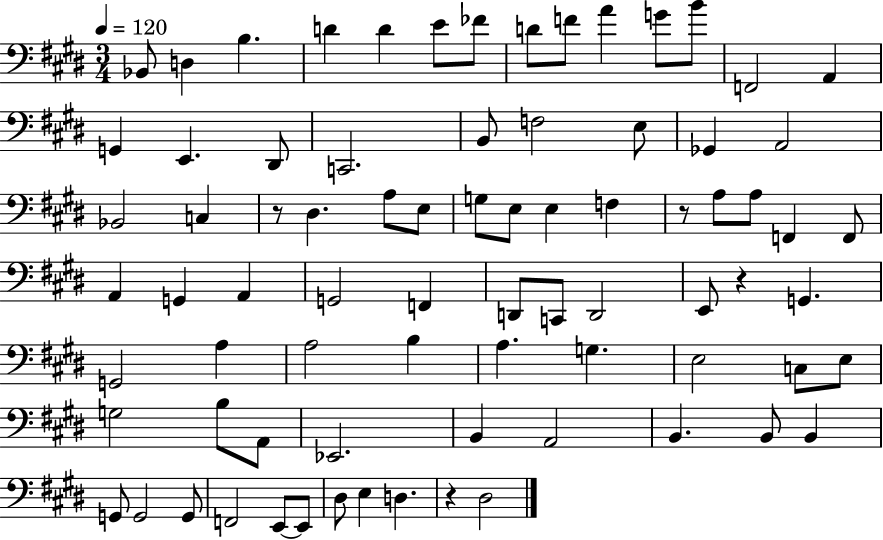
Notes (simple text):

Bb2/e D3/q B3/q. D4/q D4/q E4/e Fb4/e D4/e F4/e A4/q G4/e B4/e F2/h A2/q G2/q E2/q. D#2/e C2/h. B2/e F3/h E3/e Gb2/q A2/h Bb2/h C3/q R/e D#3/q. A3/e E3/e G3/e E3/e E3/q F3/q R/e A3/e A3/e F2/q F2/e A2/q G2/q A2/q G2/h F2/q D2/e C2/e D2/h E2/e R/q G2/q. G2/h A3/q A3/h B3/q A3/q. G3/q. E3/h C3/e E3/e G3/h B3/e A2/e Eb2/h. B2/q A2/h B2/q. B2/e B2/q G2/e G2/h G2/e F2/h E2/e E2/e D#3/e E3/q D3/q. R/q D#3/h